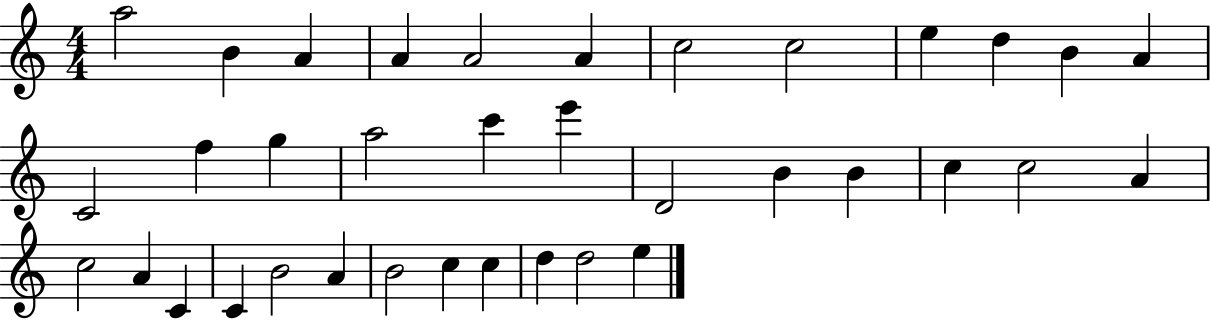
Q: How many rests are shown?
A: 0